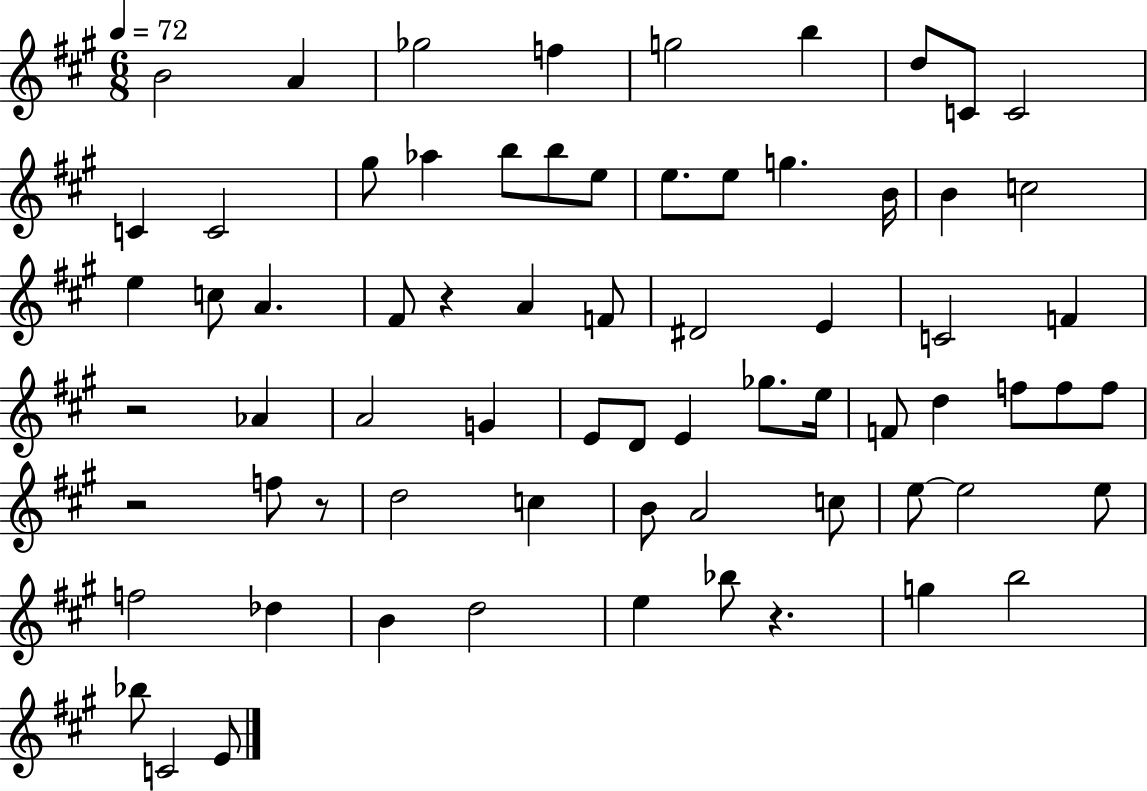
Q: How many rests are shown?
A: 5